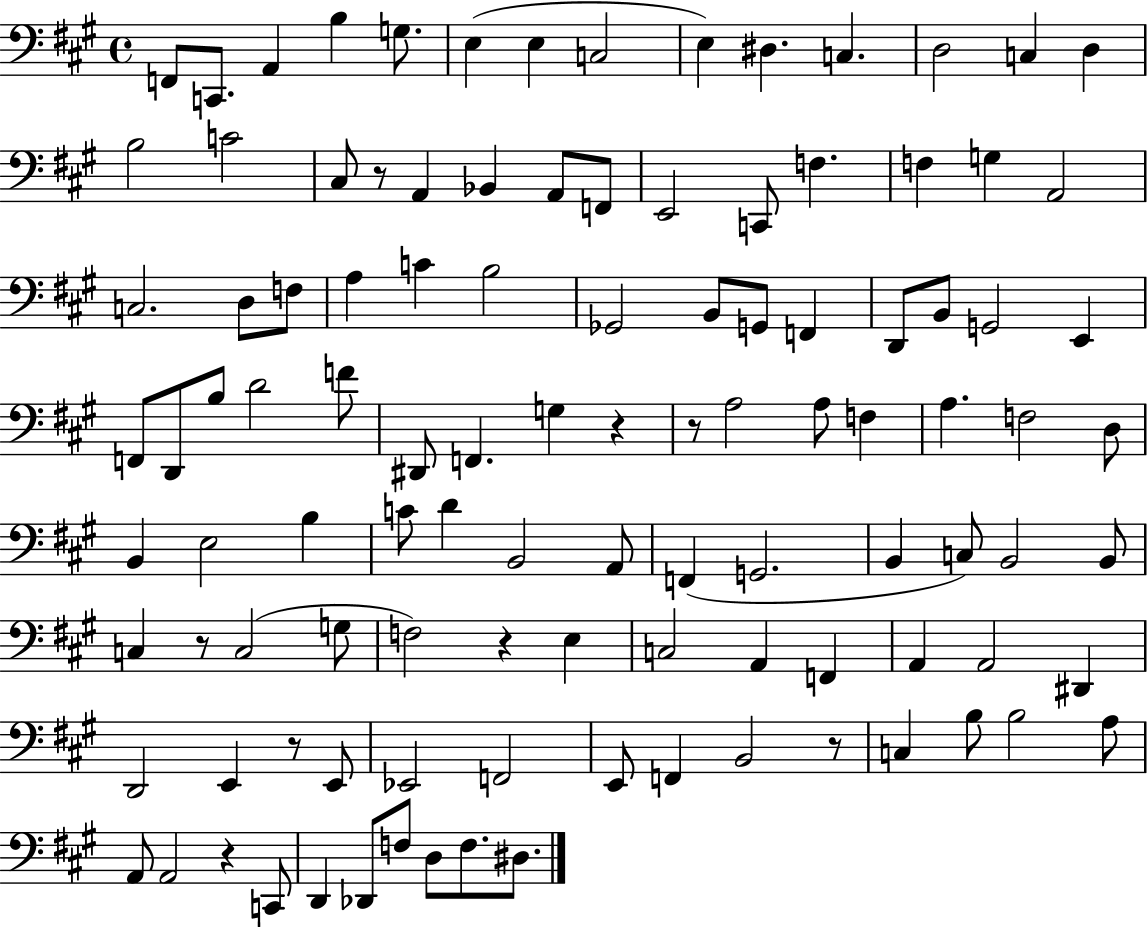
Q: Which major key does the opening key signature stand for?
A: A major